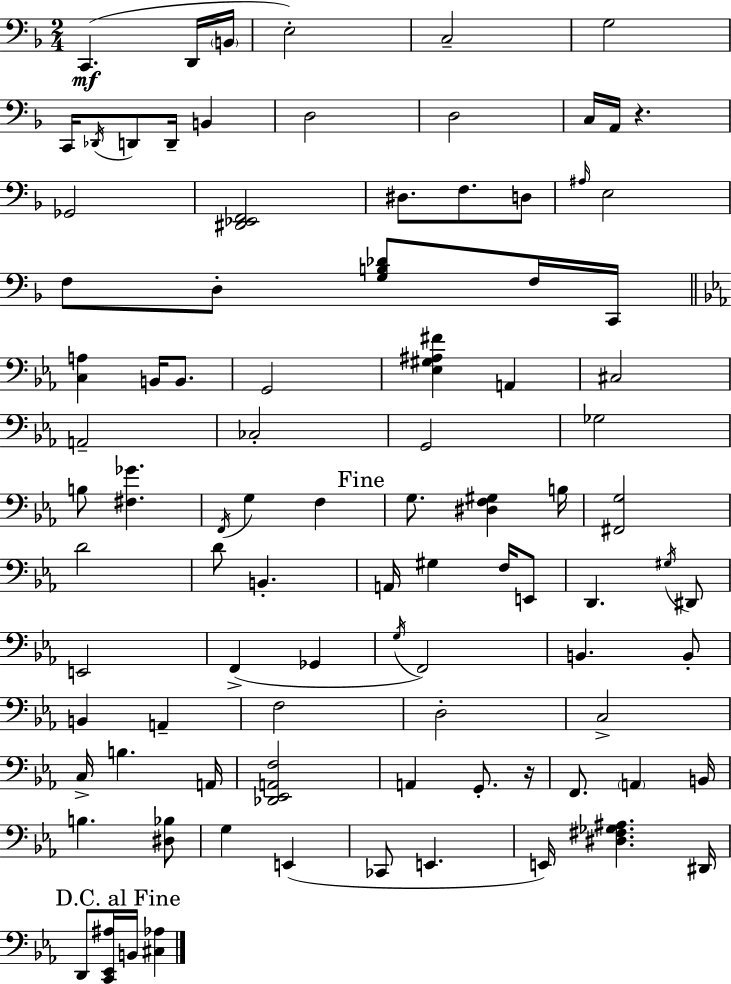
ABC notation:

X:1
T:
M:2/4
L:1/8
K:F clef=bass
(!mf!C,,3 D,,/2 =B,,/2 | .E,4) | !tenuto!C,4 | G,4 |
C,,/2 {/_D,,/2} =D,, !tenuto!=D,,/2 =B,,2 | D,4 | D,4 | C,/2 A,,/2 z3 |
_G,,4 | [^D,,_E,,F,,]4 | ^D,3/2 F,3/2 =D, | {^A,/2} E,4 |
F, .D, [G,=B,_D] F,/2 C,,/2 ||
K:Eb clef=bass
[C,=A,]2 =B,,/2 =B,,3/2 | G,,4 | [E,^G,^A,^F]2 =A,,2 | ^C,4 |
!tenuto!=A,,4 | ._C,4 | G,,4 | _G,4 |
=B, [^F,_G]3 | {/F,,/2} G,2 F,2 "^Fine"| G,3/2 [^D,F,^G,]2 =B,/2 | [^F,,G,]4 |
D4 | D .=B,,3 | =A,,/2 ^G,2 F,/2 =E,, | D,,3 {/^G,/2} ^D,, |
=E,,4 | (!accent!F,,2 _G,,2 | {/G,/2} F,,4) | =B,,3 .=B,, |
=B,,2 !tenuto!=A,,2 | F,4 | .D,4 | !accent!C,4 |
!accent!C,/2 =B,3 =A,,/2 | [_D,,E,,=A,,F,]4 | =A,,2 .G,,3/2 z/2 | F,,3/2 =A,,2 =B,,/2 |
=B,3 [^D,_B,] | G,2 (=E,,2 | _C,, =E,,3 | =E,,/2) [^D,^F,_G,^A,]3 ^D,,/2 |
D,, [C,,E,,^A,]/2 =B,,/2 [^C,_A,]2 "^D.C. al Fine"|]